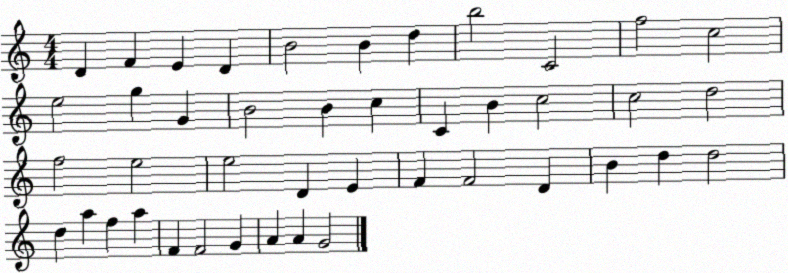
X:1
T:
M:4/4
L:1/8
K:C
D2 F2 E2 D2 | B4 B2 d2 | b4 C4 | f4 c4 |
e4 g2 G2 | B4 B2 c2 | C2 B2 c4 | c4 d4 |
f4 e4 | e4 D2 E2 | F2 F4 D2 | B2 d2 d4 |
d2 a2 f2 a2 | F2 F4 G2 | A2 A2 G4 |]